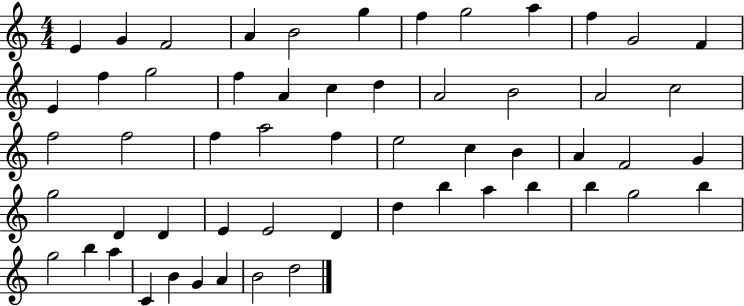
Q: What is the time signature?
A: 4/4